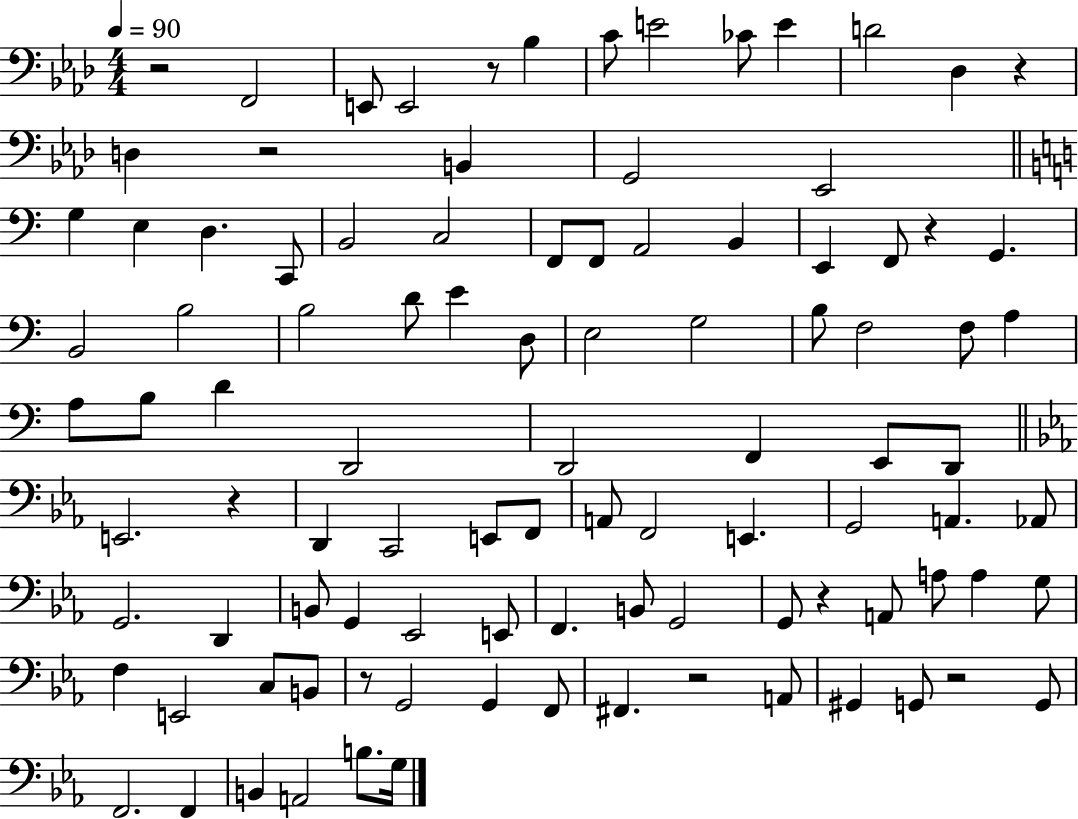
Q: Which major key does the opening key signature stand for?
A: Ab major